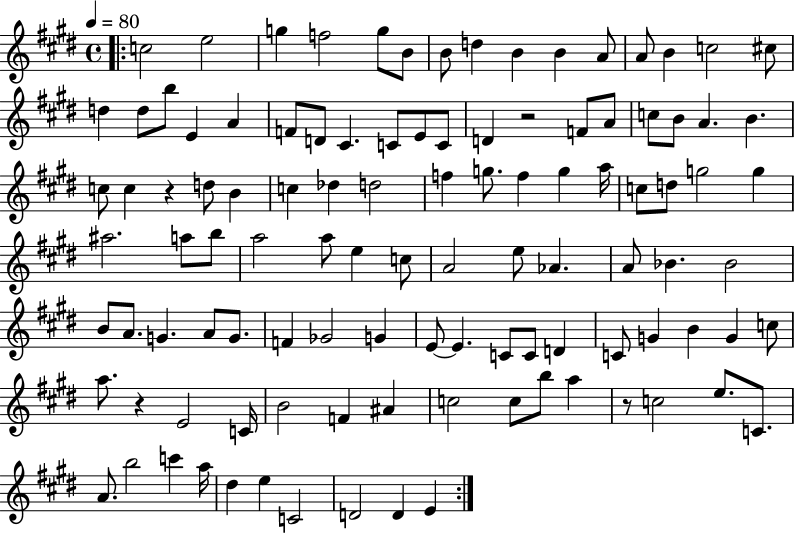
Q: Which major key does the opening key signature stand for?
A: E major